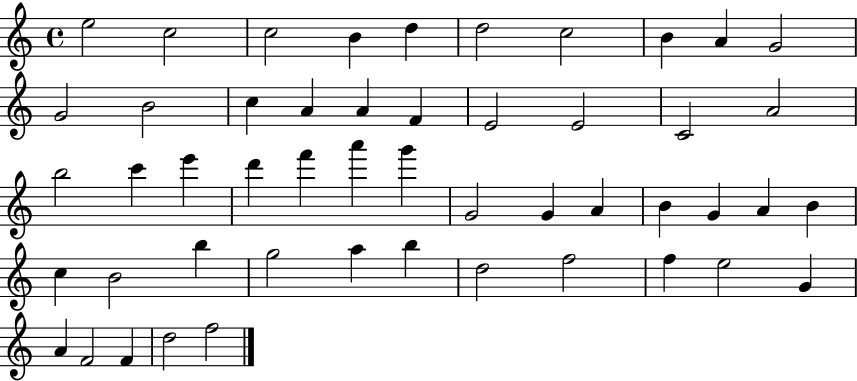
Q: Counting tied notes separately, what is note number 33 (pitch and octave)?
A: A4